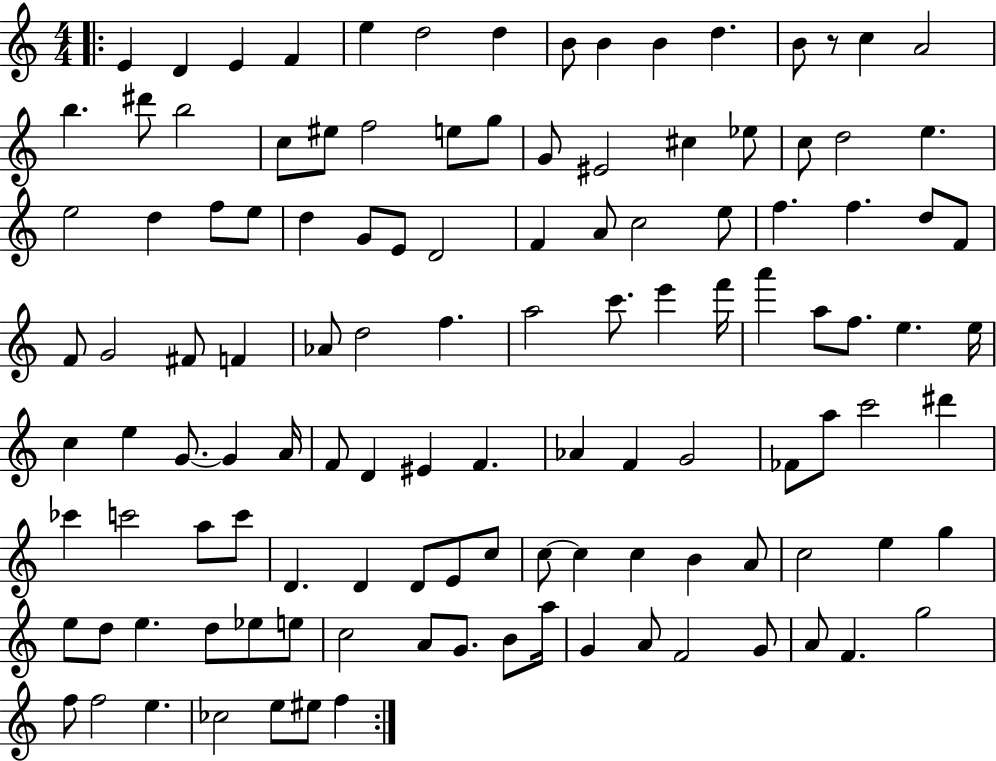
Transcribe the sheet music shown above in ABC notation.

X:1
T:
M:4/4
L:1/8
K:C
|: E2 D2 E2 F2 | e2 d4 d2 | B B2 B2 d3 | B z c2 A4 |
b3 ^d' b4 | c ^e f4 =e g | G ^E4 ^c2 _e | c d4 e3 |
e4 d2 f e | d2 G E D4 | F2 A c4 e | f3 f3 d F |
F G4 ^F =F2 | _A d4 f3 | a4 c'3/2 e'2 f'/2 | a'2 a f3/2 e3 e/2 |
c2 e2 G3/2- G2 A/2 | F D2 ^E2 F3 | _A2 F2 G4 | _F a c'4 ^d'2 |
_c'2 =c'4 a =c' | D3 D2 D E c | c- c2 c2 B2 A | c4 e2 g2 |
e d e3 d _e =e | c4 A G3/2 B a/2 | G2 A F4 G | A F3 g4 |
f f4 e3 | _c4 e ^e f2 :|